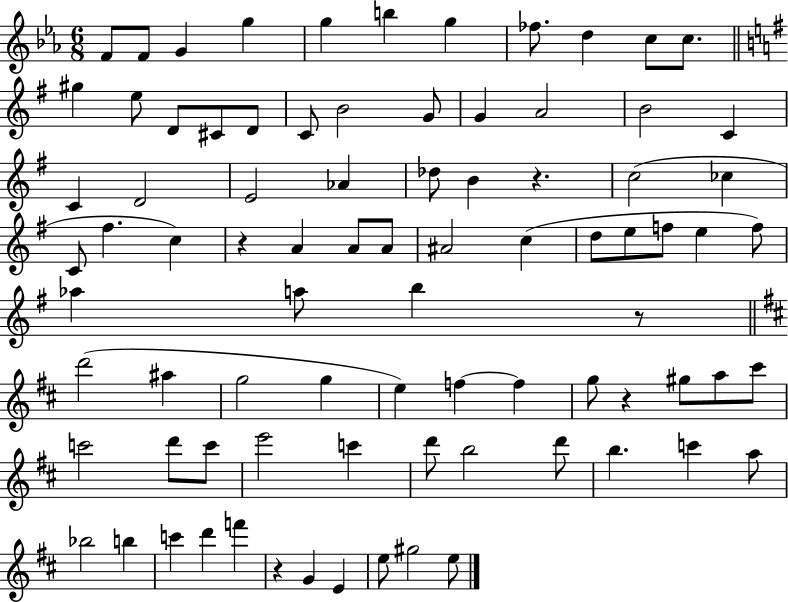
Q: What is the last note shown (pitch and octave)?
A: E5